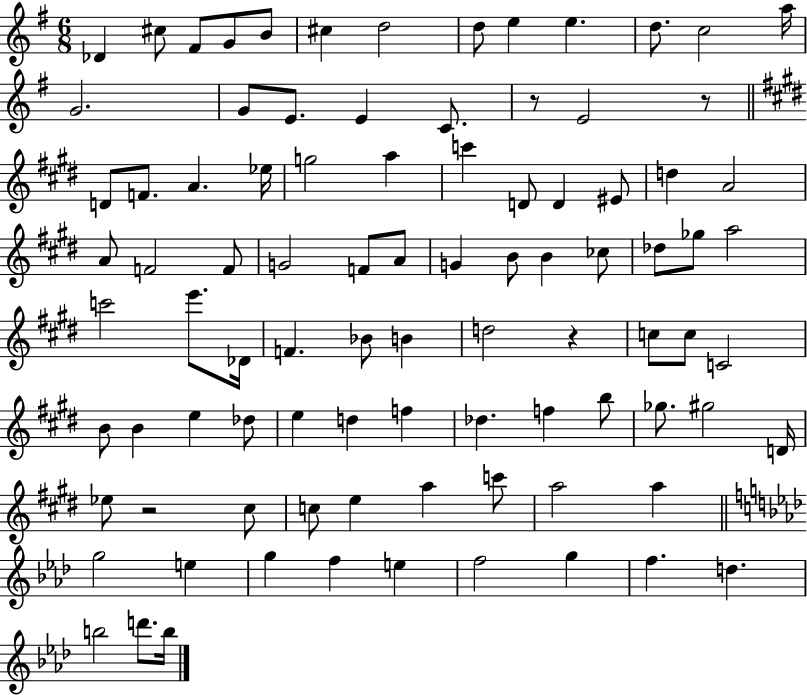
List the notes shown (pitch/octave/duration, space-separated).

Db4/q C#5/e F#4/e G4/e B4/e C#5/q D5/h D5/e E5/q E5/q. D5/e. C5/h A5/s G4/h. G4/e E4/e. E4/q C4/e. R/e E4/h R/e D4/e F4/e. A4/q. Eb5/s G5/h A5/q C6/q D4/e D4/q E#4/e D5/q A4/h A4/e F4/h F4/e G4/h F4/e A4/e G4/q B4/e B4/q Cb5/e Db5/e Gb5/e A5/h C6/h E6/e. Db4/s F4/q. Bb4/e B4/q D5/h R/q C5/e C5/e C4/h B4/e B4/q E5/q Db5/e E5/q D5/q F5/q Db5/q. F5/q B5/e Gb5/e. G#5/h D4/s Eb5/e R/h C#5/e C5/e E5/q A5/q C6/e A5/h A5/q G5/h E5/q G5/q F5/q E5/q F5/h G5/q F5/q. D5/q. B5/h D6/e. B5/s